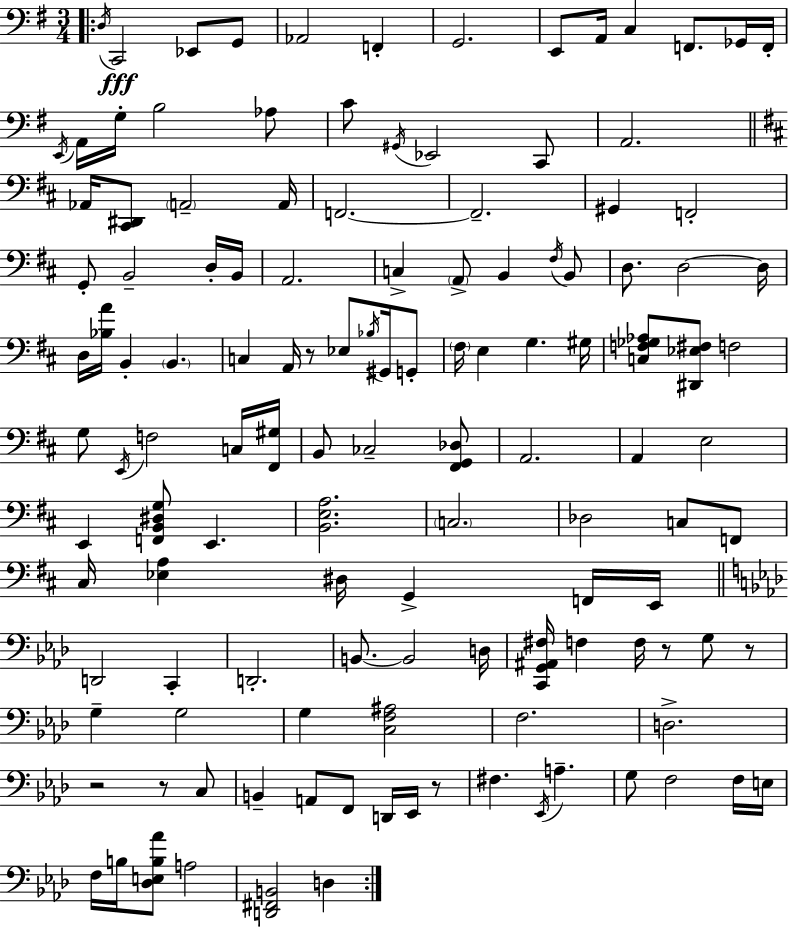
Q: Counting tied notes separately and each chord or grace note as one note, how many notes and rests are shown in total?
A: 127